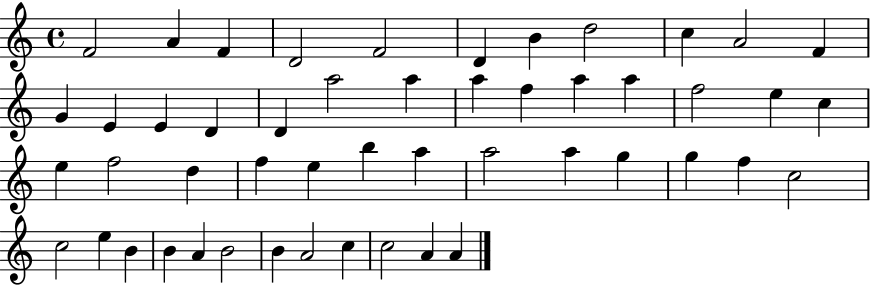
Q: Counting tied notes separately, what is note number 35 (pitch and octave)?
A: G5